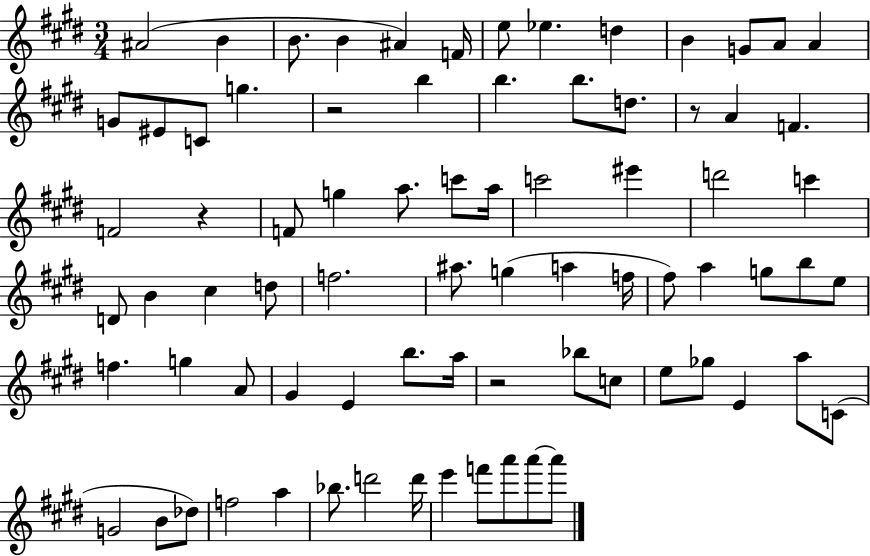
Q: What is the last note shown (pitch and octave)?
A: A6